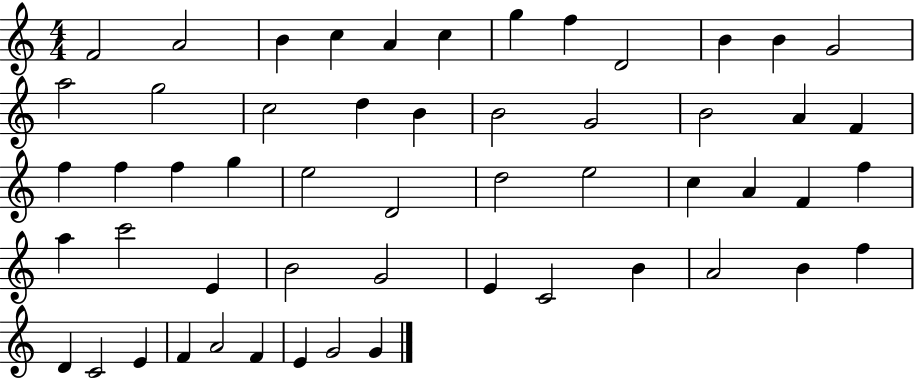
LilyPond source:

{
  \clef treble
  \numericTimeSignature
  \time 4/4
  \key c \major
  f'2 a'2 | b'4 c''4 a'4 c''4 | g''4 f''4 d'2 | b'4 b'4 g'2 | \break a''2 g''2 | c''2 d''4 b'4 | b'2 g'2 | b'2 a'4 f'4 | \break f''4 f''4 f''4 g''4 | e''2 d'2 | d''2 e''2 | c''4 a'4 f'4 f''4 | \break a''4 c'''2 e'4 | b'2 g'2 | e'4 c'2 b'4 | a'2 b'4 f''4 | \break d'4 c'2 e'4 | f'4 a'2 f'4 | e'4 g'2 g'4 | \bar "|."
}